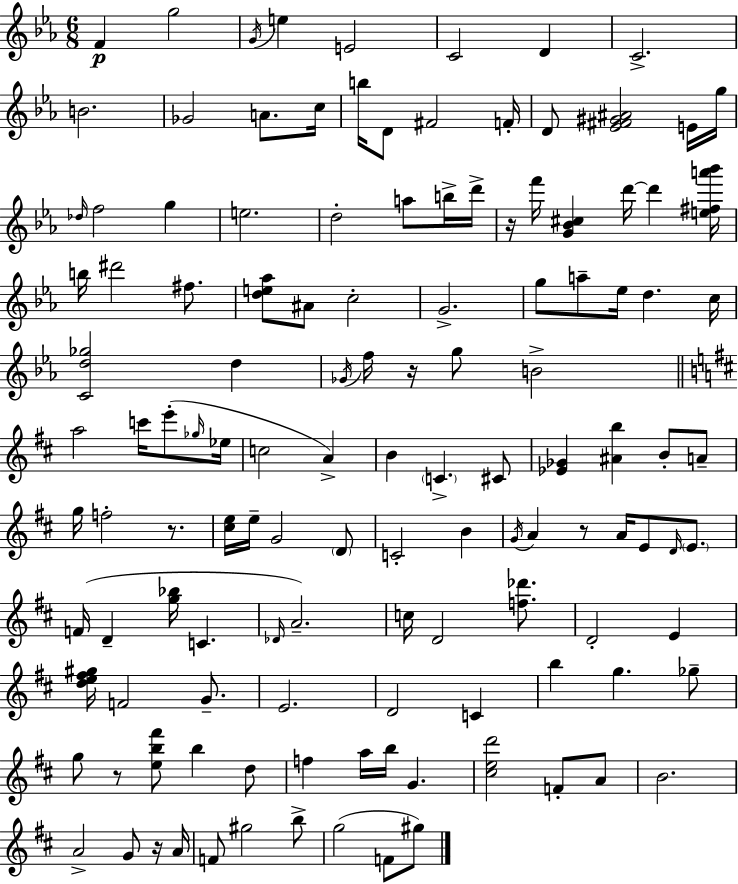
{
  \clef treble
  \numericTimeSignature
  \time 6/8
  \key c \minor
  f'4\p g''2 | \acciaccatura { g'16 } e''4 e'2 | c'2 d'4 | c'2.-> | \break b'2. | ges'2 a'8. c''16 | b''16 d'8 fis'2 f'16-. | d'8 <ees' fis' gis' ais'>2 e'16 g''16 | \break \grace { des''16 } f''2 g''4 | e''2. | d''2-. a''8 b''16-> d'''16-> | r16 f'''16 <g' bes' cis''>4 d'''16~ d'''4 <e'' fis'' a''' bes'''>16 | \break b''16 dis'''2 fis''8. | <d'' e'' aes''>8 ais'8 c''2-. | g'2.-> | g''8 a''8-- ees''16 d''4. c''16 | \break <c' d'' ges''>2 d''4 | \acciaccatura { ges'16 } f''16 r16 g''8 b'2-> | \bar "||" \break \key b \minor a''2 c'''16 e'''8-.( \grace { ges''16 } ees''16 | c''2 a'4->) | b'4 \parenthesize c'4.-> cis'8 | <ees' ges'>4 <ais' b''>4 b'8-. a'8-- | \break g''16 f''2-. r8. | <cis'' e''>16 e''16-- g'2 \parenthesize d'8 | c'2-. b'4 | \acciaccatura { g'16 } a'4 r8 a'16 e'8 \grace { d'16 } \parenthesize e'8. | \break f'16( d'4-- <g'' bes''>16 c'4. | \grace { des'16 } a'2.--) | c''16 d'2 <f'' des'''>8. | d'2-. e'4 | \break <d'' e'' fis'' gis''>16 f'2 g'8.-- | e'2. | d'2 c'4 | b''4 g''4. ges''8-- | \break g''8 r8 <e'' b'' fis'''>8 b''4 d''8 | f''4 a''16 b''16 g'4. | <cis'' e'' d'''>2 f'8-. a'8 | b'2. | \break a'2-> g'8 r16 a'16 | f'8 gis''2 b''8-> | g''2( f'8 gis''8) | \bar "|."
}